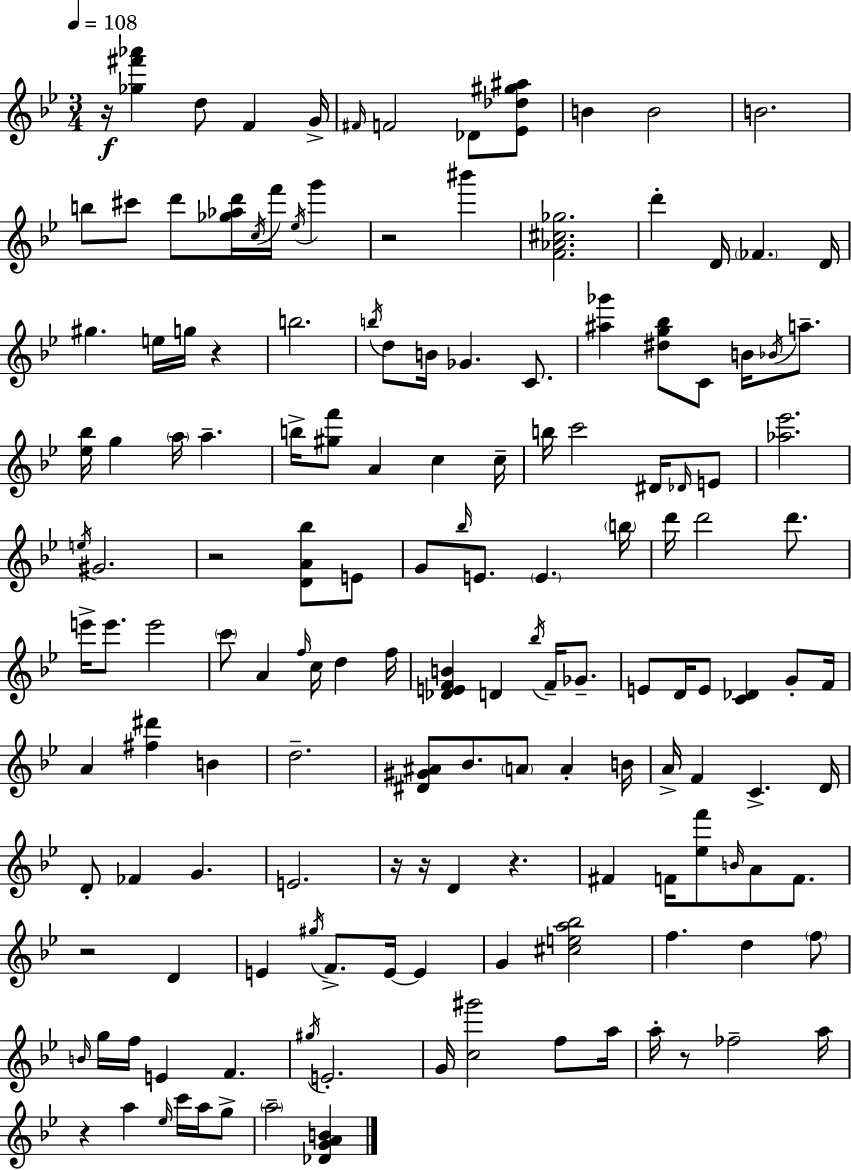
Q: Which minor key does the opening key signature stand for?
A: G minor